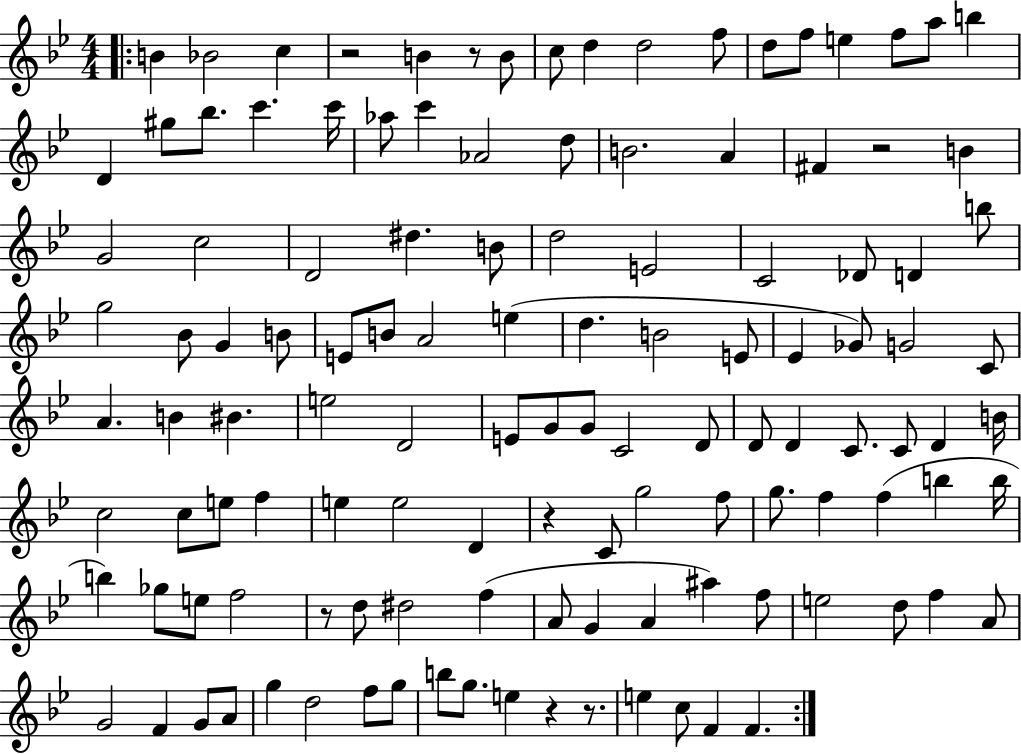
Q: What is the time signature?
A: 4/4